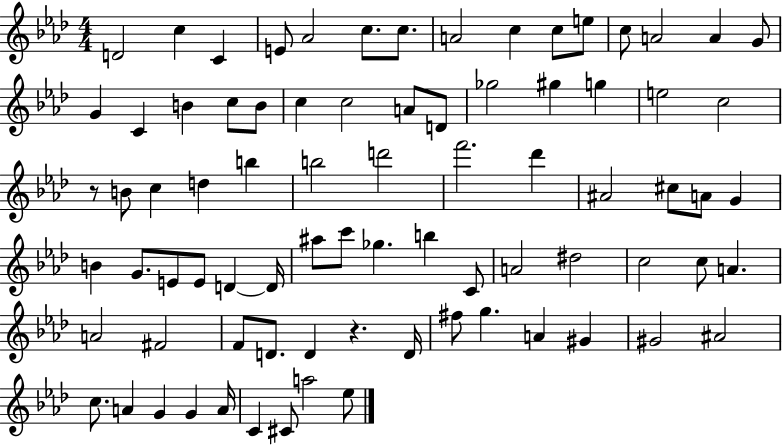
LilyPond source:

{
  \clef treble
  \numericTimeSignature
  \time 4/4
  \key aes \major
  d'2 c''4 c'4 | e'8 aes'2 c''8. c''8. | a'2 c''4 c''8 e''8 | c''8 a'2 a'4 g'8 | \break g'4 c'4 b'4 c''8 b'8 | c''4 c''2 a'8 d'8 | ges''2 gis''4 g''4 | e''2 c''2 | \break r8 b'8 c''4 d''4 b''4 | b''2 d'''2 | f'''2. des'''4 | ais'2 cis''8 a'8 g'4 | \break b'4 g'8. e'8 e'8 d'4~ d'16 | ais''8 c'''8 ges''4. b''4 c'8 | a'2 dis''2 | c''2 c''8 a'4. | \break a'2 fis'2 | f'8 d'8. d'4 r4. d'16 | fis''8 g''4. a'4 gis'4 | gis'2 ais'2 | \break c''8. a'4 g'4 g'4 a'16 | c'4 cis'8 a''2 ees''8 | \bar "|."
}